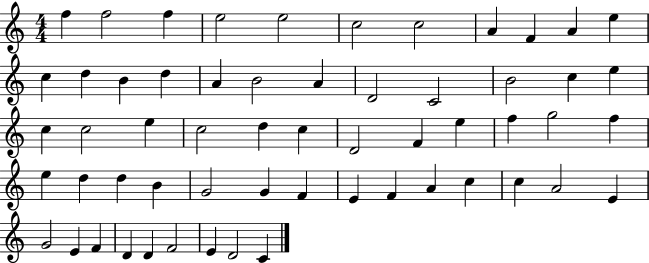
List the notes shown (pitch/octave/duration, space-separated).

F5/q F5/h F5/q E5/h E5/h C5/h C5/h A4/q F4/q A4/q E5/q C5/q D5/q B4/q D5/q A4/q B4/h A4/q D4/h C4/h B4/h C5/q E5/q C5/q C5/h E5/q C5/h D5/q C5/q D4/h F4/q E5/q F5/q G5/h F5/q E5/q D5/q D5/q B4/q G4/h G4/q F4/q E4/q F4/q A4/q C5/q C5/q A4/h E4/q G4/h E4/q F4/q D4/q D4/q F4/h E4/q D4/h C4/q